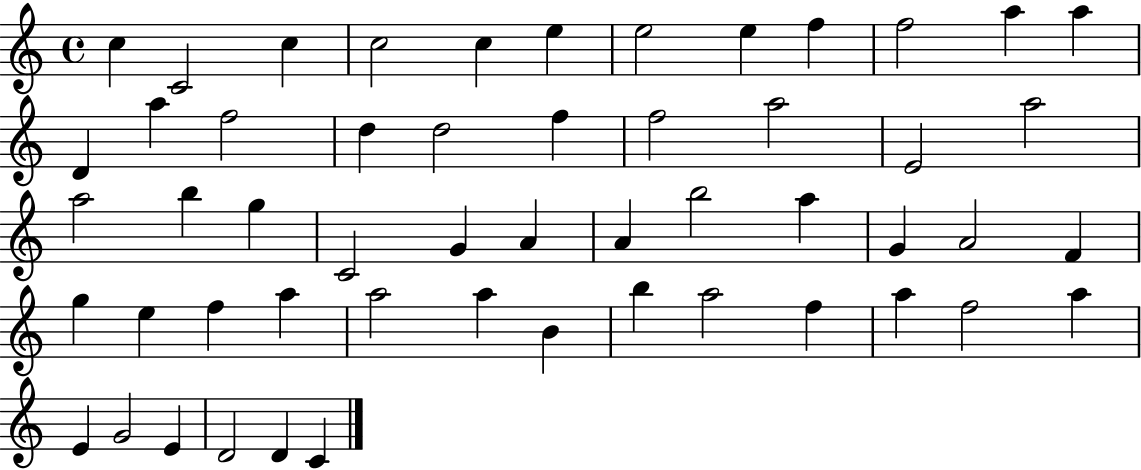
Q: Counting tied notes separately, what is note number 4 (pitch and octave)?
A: C5